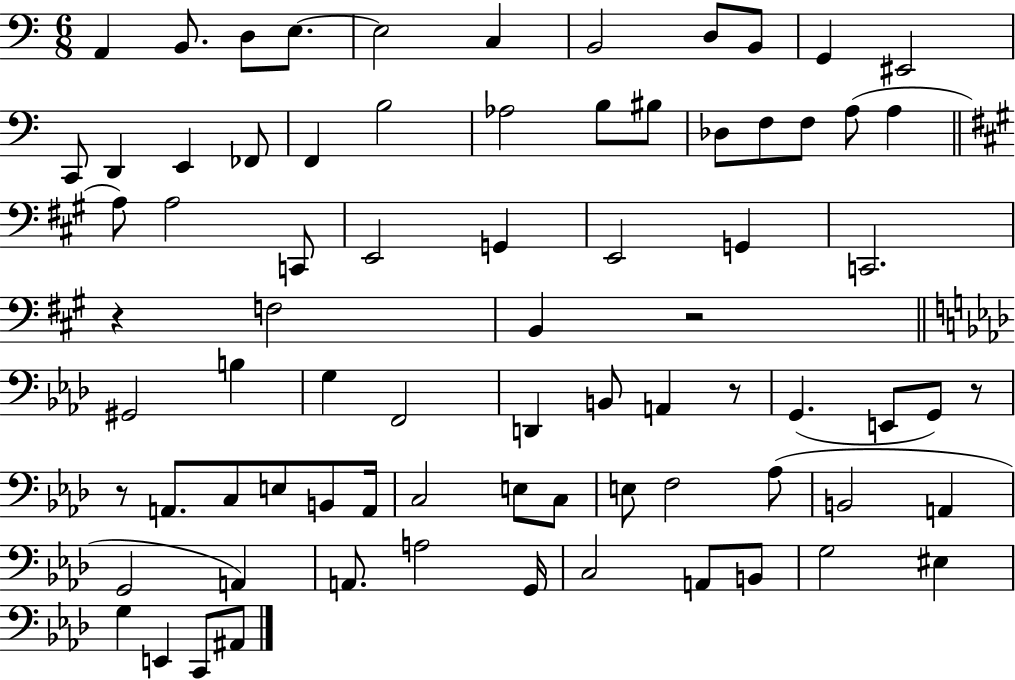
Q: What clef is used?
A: bass